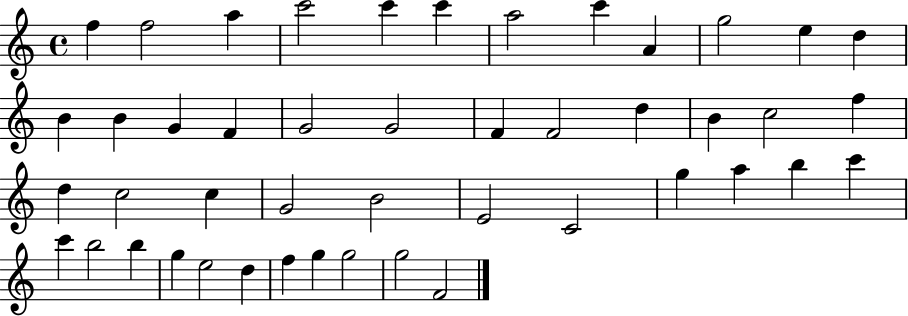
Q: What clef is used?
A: treble